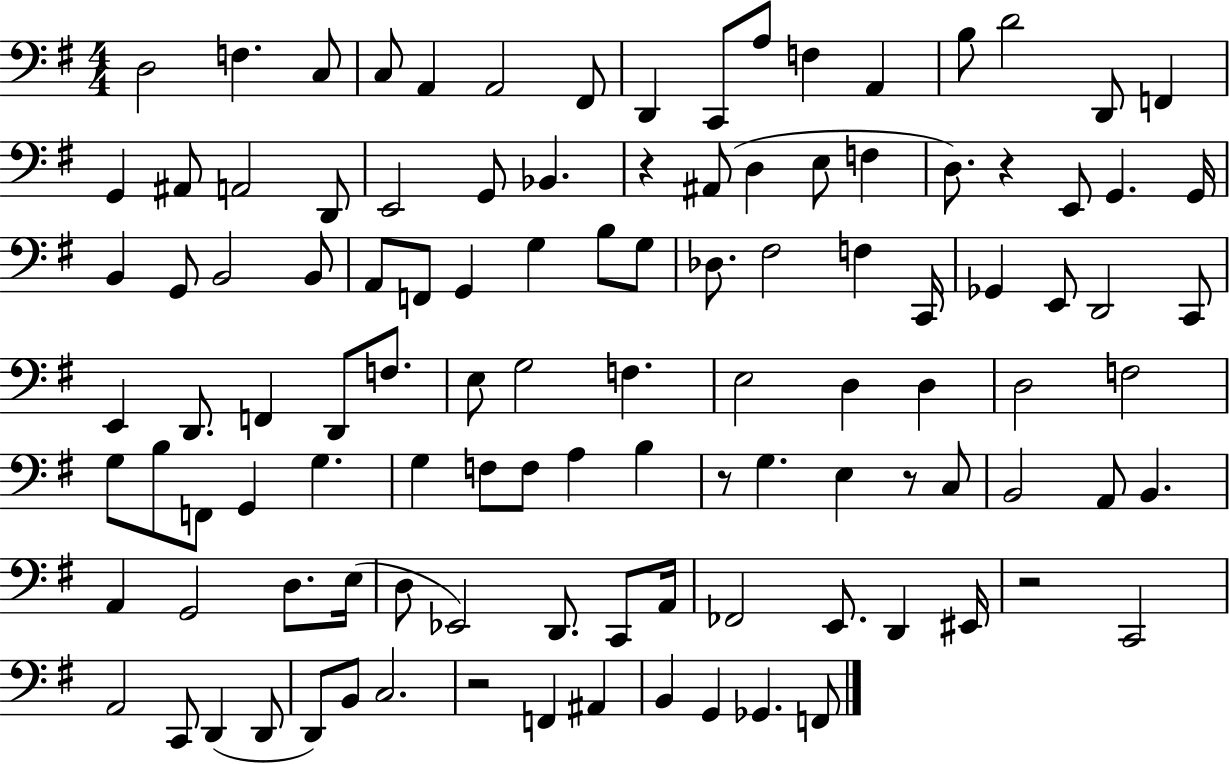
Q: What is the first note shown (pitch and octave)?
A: D3